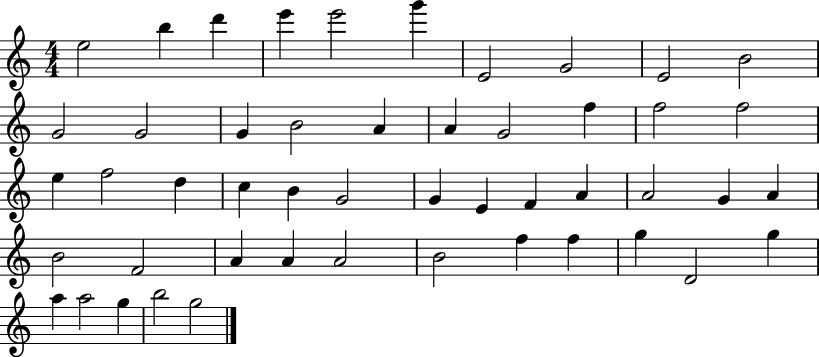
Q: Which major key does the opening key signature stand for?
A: C major